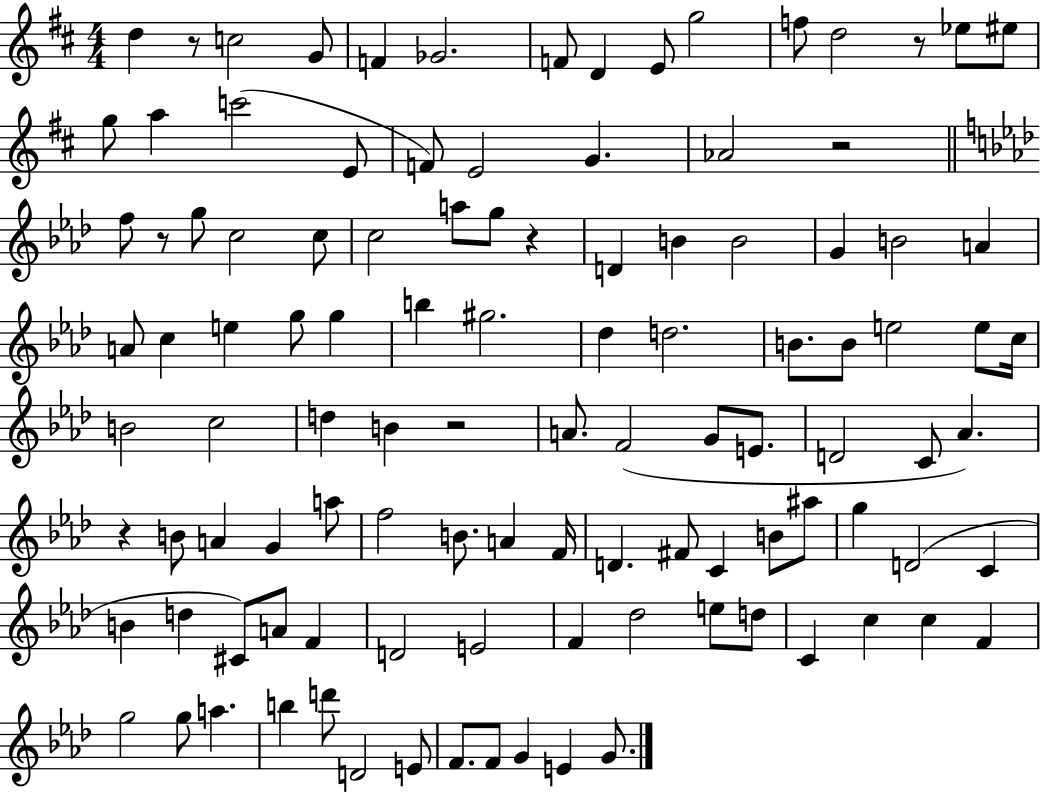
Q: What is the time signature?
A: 4/4